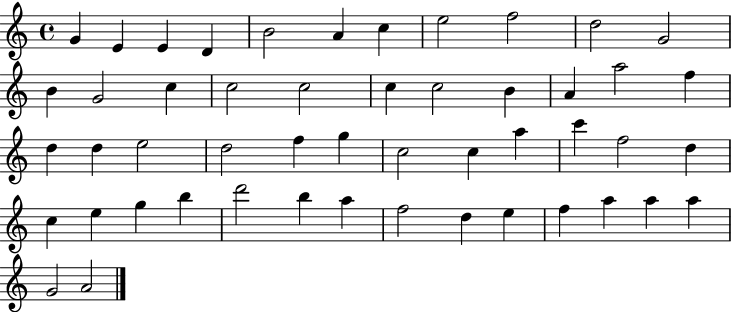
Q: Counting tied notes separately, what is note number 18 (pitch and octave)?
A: C5